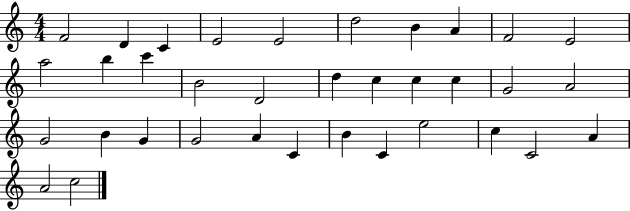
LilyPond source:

{
  \clef treble
  \numericTimeSignature
  \time 4/4
  \key c \major
  f'2 d'4 c'4 | e'2 e'2 | d''2 b'4 a'4 | f'2 e'2 | \break a''2 b''4 c'''4 | b'2 d'2 | d''4 c''4 c''4 c''4 | g'2 a'2 | \break g'2 b'4 g'4 | g'2 a'4 c'4 | b'4 c'4 e''2 | c''4 c'2 a'4 | \break a'2 c''2 | \bar "|."
}